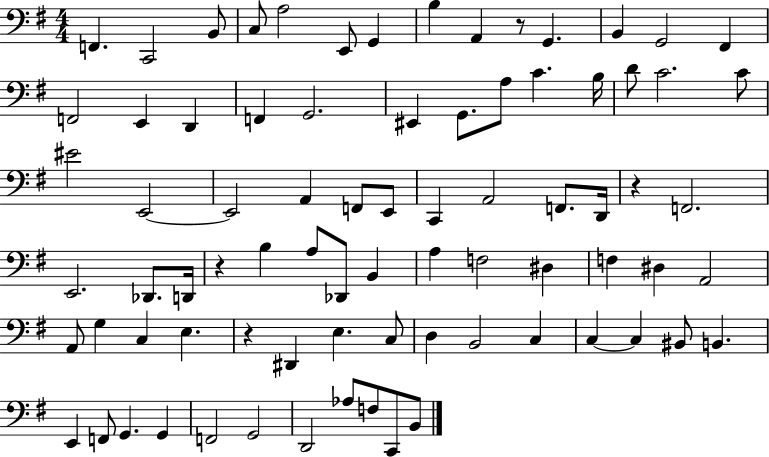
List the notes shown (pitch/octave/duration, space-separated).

F2/q. C2/h B2/e C3/e A3/h E2/e G2/q B3/q A2/q R/e G2/q. B2/q G2/h F#2/q F2/h E2/q D2/q F2/q G2/h. E#2/q G2/e. A3/e C4/q. B3/s D4/e C4/h. C4/e E#4/h E2/h E2/h A2/q F2/e E2/e C2/q A2/h F2/e. D2/s R/q F2/h. E2/h. Db2/e. D2/s R/q B3/q A3/e Db2/e B2/q A3/q F3/h D#3/q F3/q D#3/q A2/h A2/e G3/q C3/q E3/q. R/q D#2/q E3/q. C3/e D3/q B2/h C3/q C3/q C3/q B#2/e B2/q. E2/q F2/e G2/q. G2/q F2/h G2/h D2/h Ab3/e F3/e C2/e B2/e